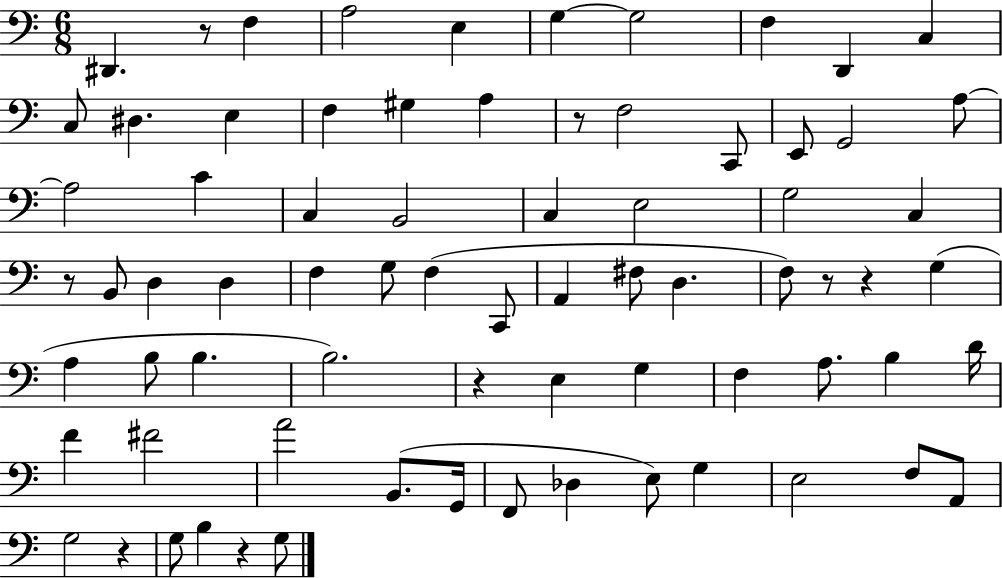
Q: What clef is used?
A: bass